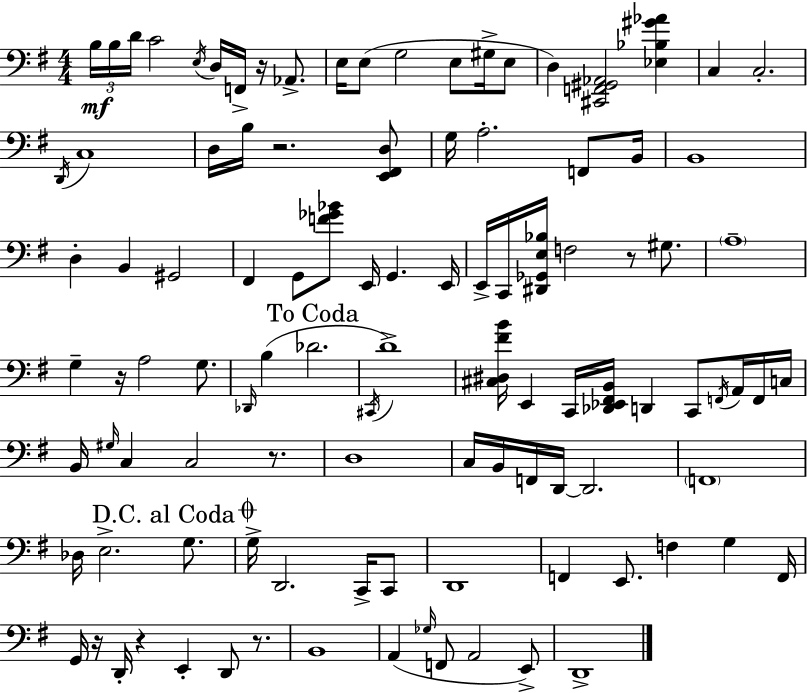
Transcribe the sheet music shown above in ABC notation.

X:1
T:
M:4/4
L:1/8
K:G clef=bass
(3!mf!B,/2 B,/2 D/2 C4 {/E,/2} D,/2 !accent!=F,,/2 z/2 !accent!_A,,3/2 | E,/2 (E, G,4 E, !accent!^G,/2 E, | D,2) [^C,,=F,,^G,,_A,,]4 [_E,_B,^G_A]2 | C,2 .C,6 |
{/D,,/2} C,8 | D,/2 B,/2 z6 [E,,F,,D,] | G,/2 .A,6 =F,, B,,/2 | B,,8 |
.D,2 B,,2 ^G,,4 | F,,2 G,, [=F_G_B] E,,/2 =G,,3 E,,/2 | !accent!E,,/2 C,,/2 [^D,,_G,,E,_B,]/2 =F,4 z ^G,3/2 | !tenuto!A,8 |
!tenuto!G,2 z/2 A,4 G,3/2 | {_D,,/2} (B,2 _D6 "^To Coda"| {/^C,,/2} !accent!D8) | [^C,^D,FB]/2 E,,2 =C,,/2 [_D,,_E,,F,,B,,]/2 =D,,2 =C,, {/=F,,/2} A,,/2 =F,,/2 =C,/2 |
B,,/2 {^G,/2} C,2 C,4 z3/2 | D,8 | C,/2 B,,/2 =F,,/2 D,,/2- D,,6 | =F,,8 |
_D,/2 !accent!E,6 G,3/2 "^D.C. al Coda"| !coda!!accent!G,/2 D,,6 !accent!C,,/2 C,, | D,,8 | =F,,2 E,,3/2 =F,2 G,2 =F,,/2 |
G,,/2 z/2 .D,,/2 z2 .E,,2 D,, z3/2 | B,,8 | (A,,2 {_G,/2} =F,, A,,4 !accent!E,,) | !accent!D,,8 |]